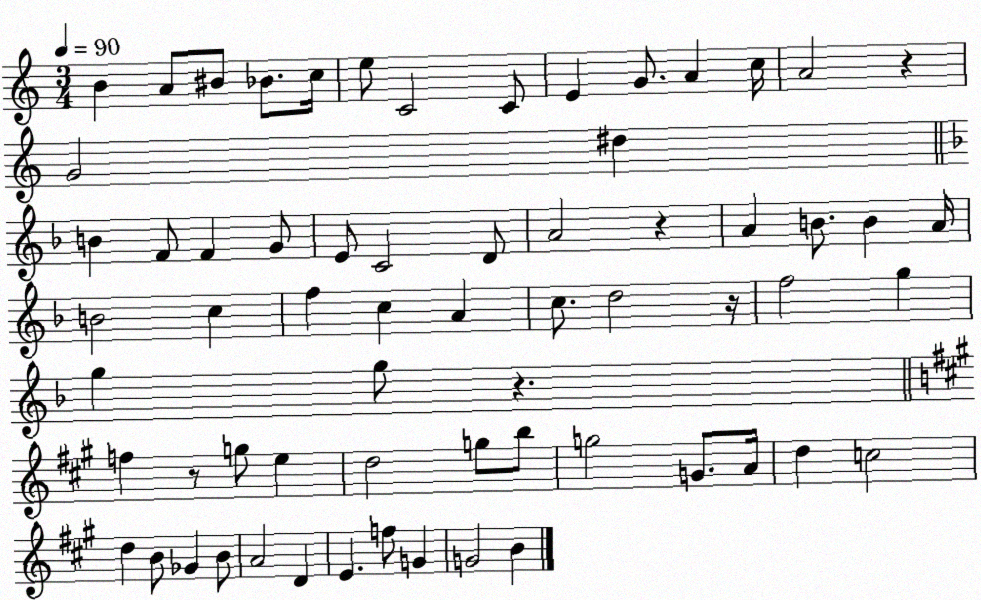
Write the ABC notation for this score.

X:1
T:
M:3/4
L:1/8
Q:1/4=90
K:C
B2 A ^B _B3/2 c/2 | e C4 C | E2 G3/2 A2 c/2 | A4 z2 |
G4 ^d2 ||
K:Dm
=B2 F F2 G | E C4 D | A4 z2 | A2 =B3/2 =B2 A/2 |
=B4 c2 | f2 c2 A2 | c3/2 d4 z/2 | f4 g2 |
g2 g z3 ||
K:A
=f2 z =g e2 | d4 =g b | =g4 =G3/2 A/2 | d2 =c4 |
d2 B _G2 B | A4 D2 | E3 =f =G2 | =G4 B2 |]